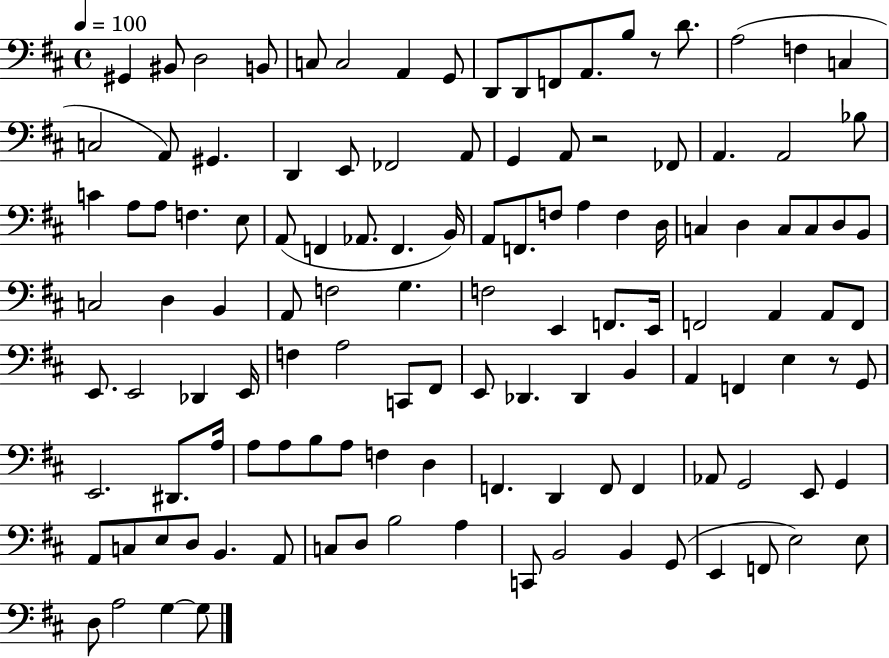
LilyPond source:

{
  \clef bass
  \time 4/4
  \defaultTimeSignature
  \key d \major
  \tempo 4 = 100
  gis,4 bis,8 d2 b,8 | c8 c2 a,4 g,8 | d,8 d,8 f,8 a,8. b8 r8 d'8. | a2( f4 c4 | \break c2 a,8) gis,4. | d,4 e,8 fes,2 a,8 | g,4 a,8 r2 fes,8 | a,4. a,2 bes8 | \break c'4 a8 a8 f4. e8 | a,8( f,4 aes,8. f,4. b,16) | a,8 f,8. f8 a4 f4 d16 | c4 d4 c8 c8 d8 b,8 | \break c2 d4 b,4 | a,8 f2 g4. | f2 e,4 f,8. e,16 | f,2 a,4 a,8 f,8 | \break e,8. e,2 des,4 e,16 | f4 a2 c,8 fis,8 | e,8 des,4. des,4 b,4 | a,4 f,4 e4 r8 g,8 | \break e,2. dis,8. a16 | a8 a8 b8 a8 f4 d4 | f,4. d,4 f,8 f,4 | aes,8 g,2 e,8 g,4 | \break a,8 c8 e8 d8 b,4. a,8 | c8 d8 b2 a4 | c,8 b,2 b,4 g,8( | e,4 f,8 e2) e8 | \break d8 a2 g4~ g8 | \bar "|."
}